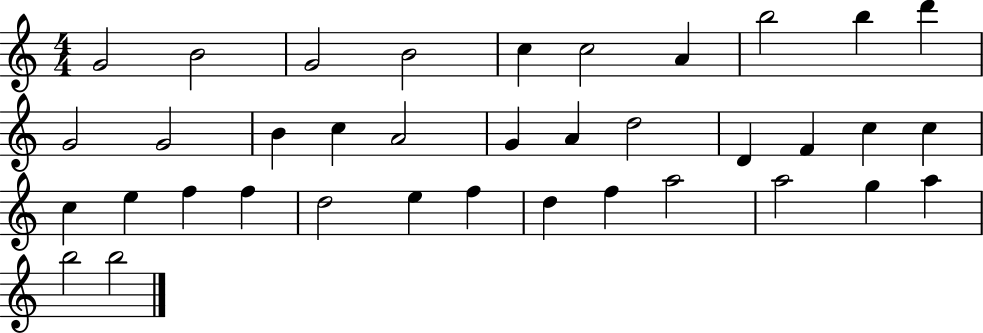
X:1
T:
M:4/4
L:1/8
K:C
G4 B4 | G4 B4 | c2 c4 A2 | b4 b2 d'2 |
G4 G4 | B2 c2 A4 | G2 A2 d4 | D2 F2 c2 c2 |
c2 e2 f2 f2 | d4 e2 f2 | d2 f2 a4 | a4 g2 a2 |
b4 b4 |]